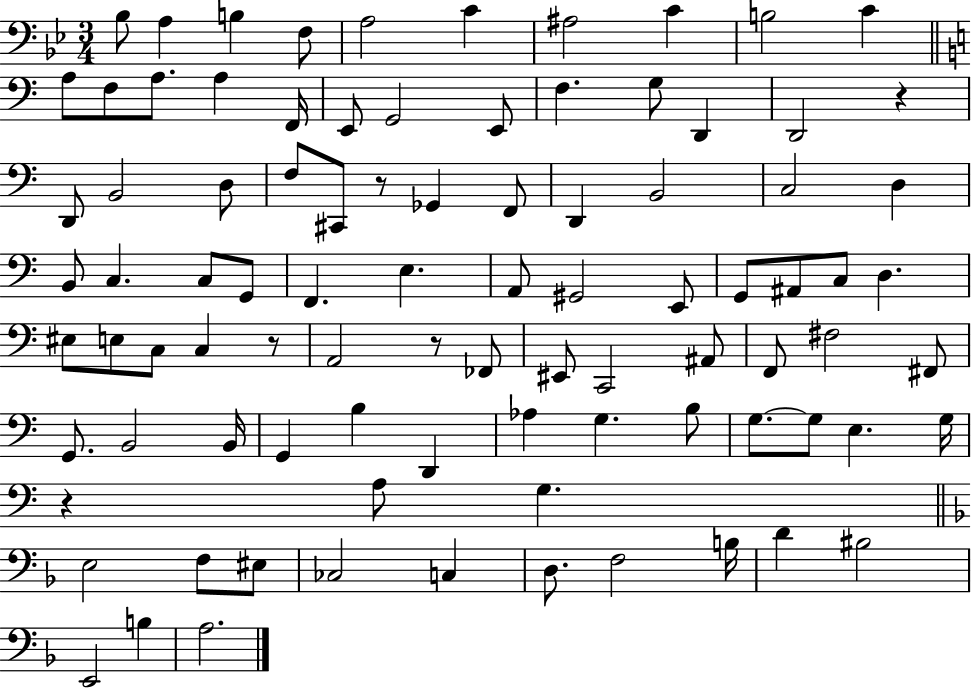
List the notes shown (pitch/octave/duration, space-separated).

Bb3/e A3/q B3/q F3/e A3/h C4/q A#3/h C4/q B3/h C4/q A3/e F3/e A3/e. A3/q F2/s E2/e G2/h E2/e F3/q. G3/e D2/q D2/h R/q D2/e B2/h D3/e F3/e C#2/e R/e Gb2/q F2/e D2/q B2/h C3/h D3/q B2/e C3/q. C3/e G2/e F2/q. E3/q. A2/e G#2/h E2/e G2/e A#2/e C3/e D3/q. E#3/e E3/e C3/e C3/q R/e A2/h R/e Fb2/e E#2/e C2/h A#2/e F2/e F#3/h F#2/e G2/e. B2/h B2/s G2/q B3/q D2/q Ab3/q G3/q. B3/e G3/e. G3/e E3/q. G3/s R/q A3/e G3/q. E3/h F3/e E#3/e Cb3/h C3/q D3/e. F3/h B3/s D4/q B#3/h E2/h B3/q A3/h.